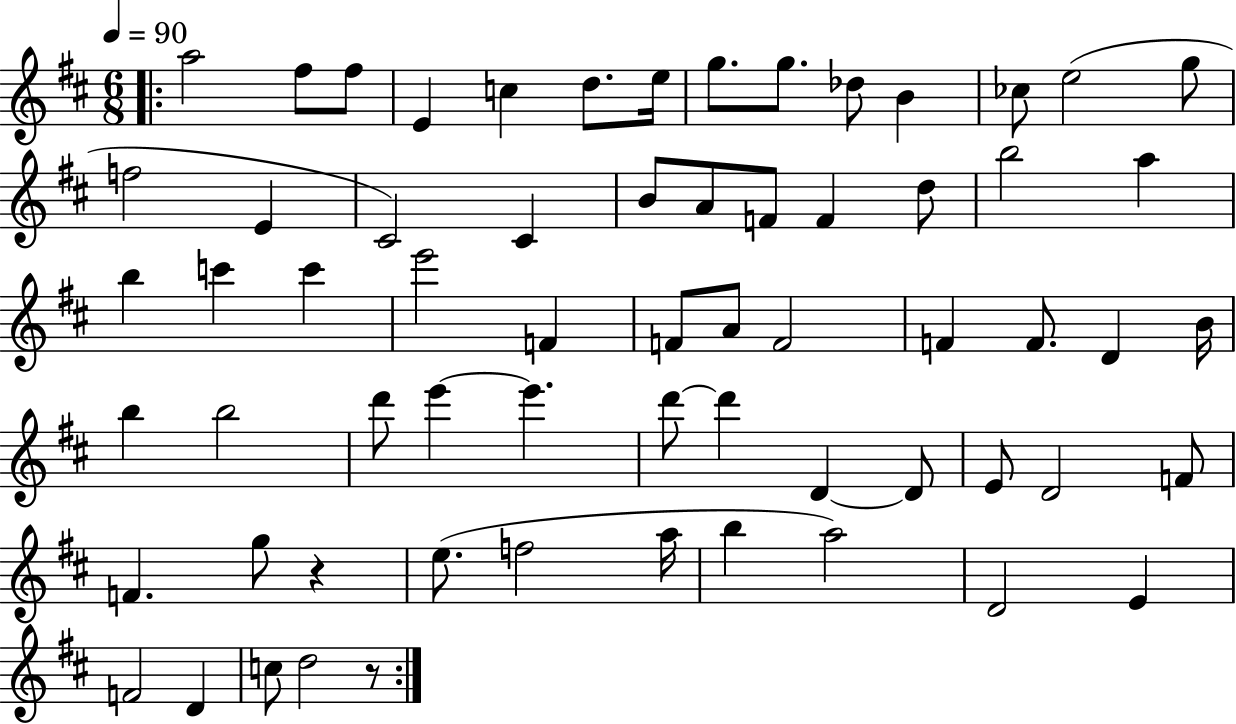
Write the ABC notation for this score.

X:1
T:
M:6/8
L:1/8
Q:1/4=90
K:D
|: a4 f f | E2 =c2 d3/2 e/2 | g3/2 g3/2 _d B2 | _c (e4 g |
=f4 E2 | C4) C2 | B A =F =F2 d | b4 a2 |
b2 =c'2 =c'2 | e'4 =F2 | =F A =F4 | =F2 =F3/2 D2 B/2 |
b2 b4 | d' e'2- e'3 | d'- d'2 D2- D | E D4 =F |
=F3 g z2 | (e3/2 =f4 a/2 | b2 a4) | D4 E2 |
=F4 D2 | =c d4 z :|